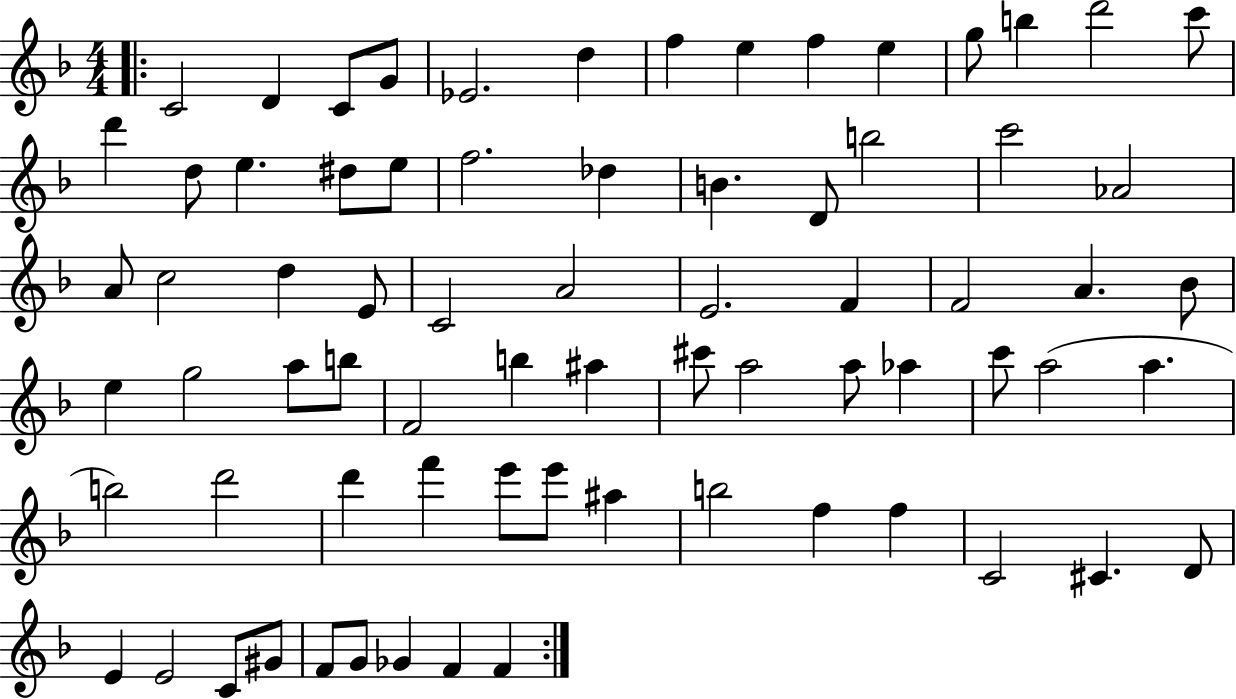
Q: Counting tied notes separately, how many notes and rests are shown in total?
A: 73